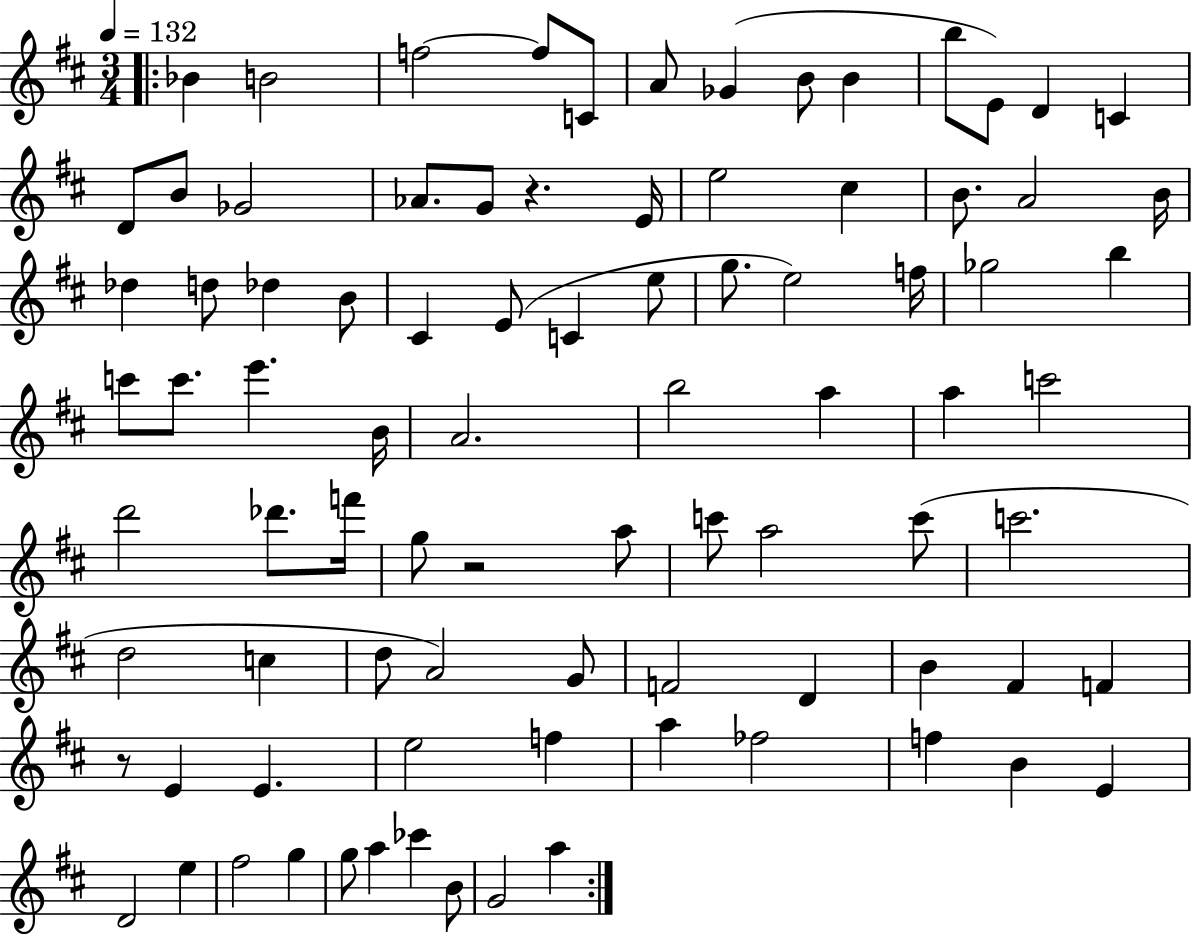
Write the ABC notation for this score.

X:1
T:
M:3/4
L:1/8
Q:1/4=132
K:D
|: _B2 =B4 | =f4- =f =C | A (_G2 B B2 | b E) D2 =C2 |
D B _G4 | _A3/2 G z3 E/2 | e4 c2 | B3/2 A4 B/2 |
_d2 =d _d2 B | C2 (E =C2 e | g3/2 e4) =f/2 | _g4 b2 |
=c' =c'3/2 e'3 B/2 | A6 | b4 a2 | a2 =c'4 |
d'4 _d'3/2 =f'/2 | g z4 a | =c' a4 (=c' | =c'6 |
d4 =c2 | d A4) G | =F4 D2 | B2 F2 =F2 |
z E2 E3 | e4 =f2 | a2 _f4 | =f2 B2 E2 |
D4 e2 | f4 g2 | g a2 _c'2 B | G4 a2 :|